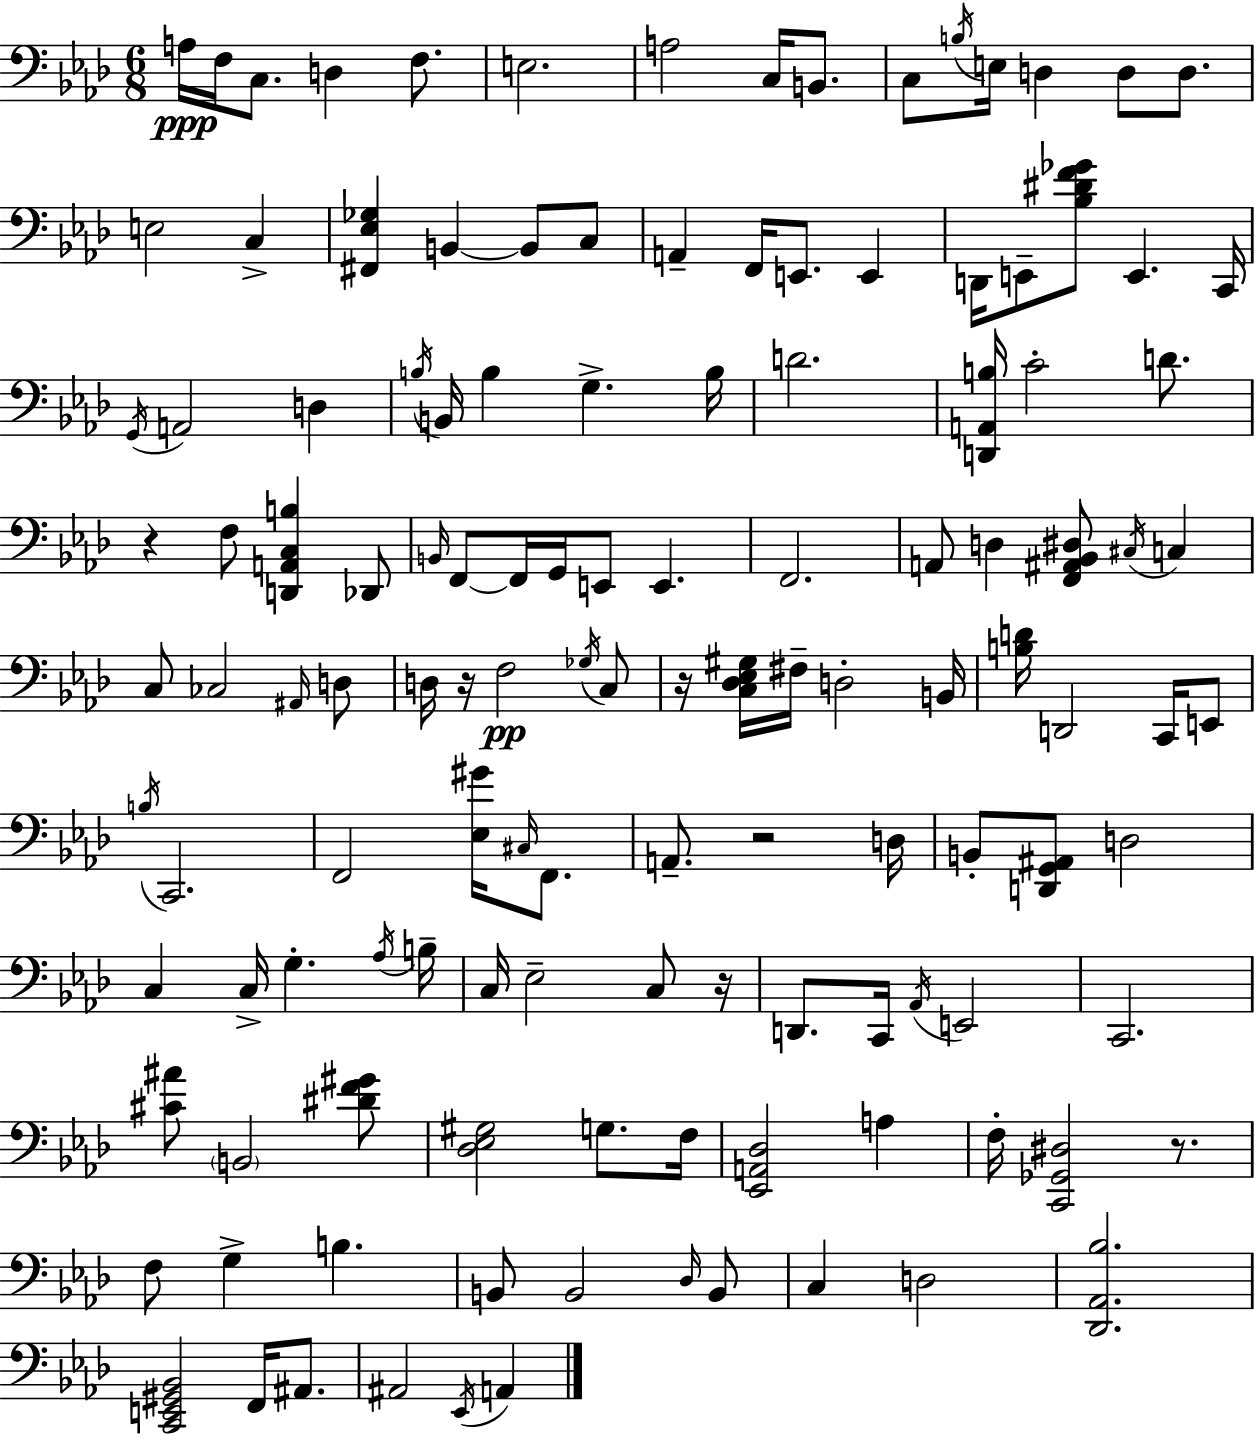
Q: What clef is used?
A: bass